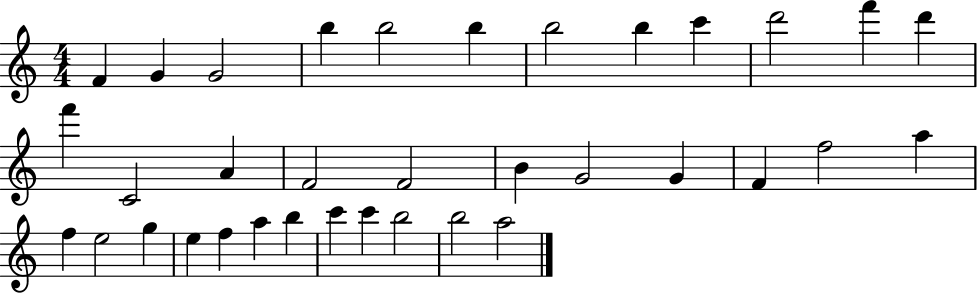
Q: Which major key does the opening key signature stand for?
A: C major